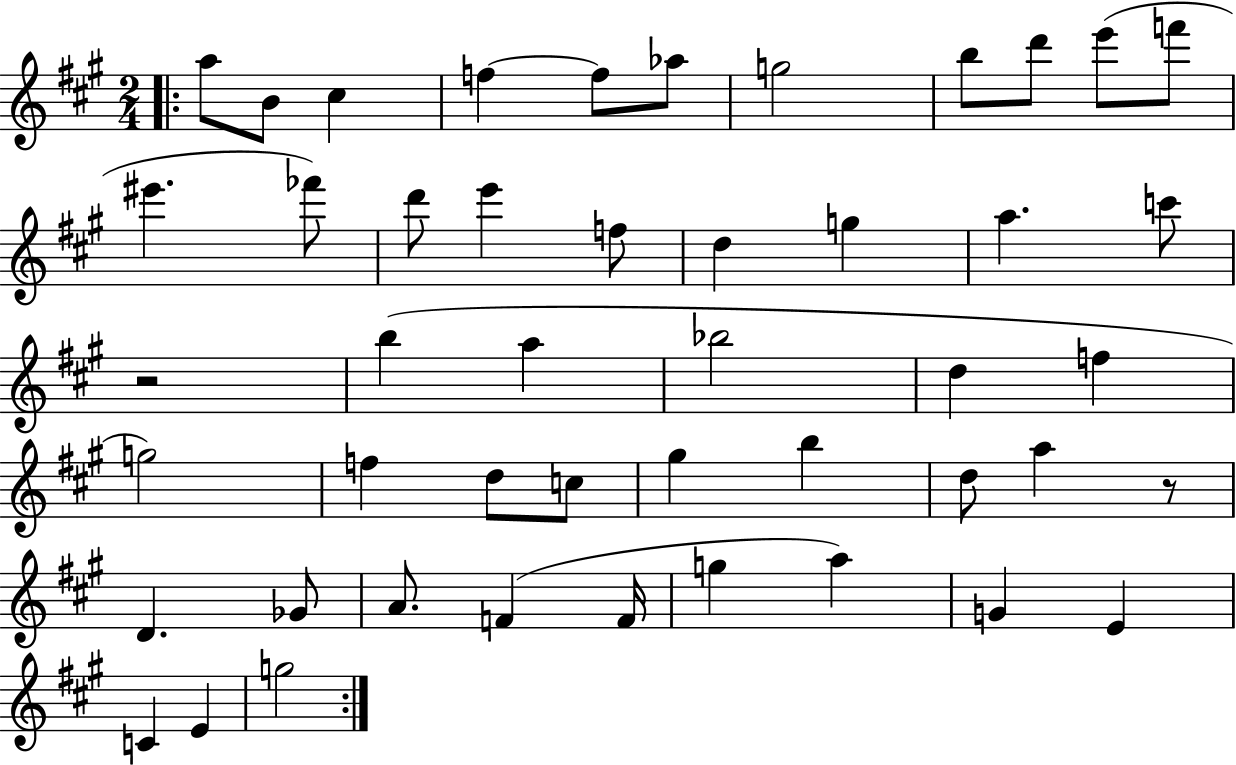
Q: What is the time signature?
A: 2/4